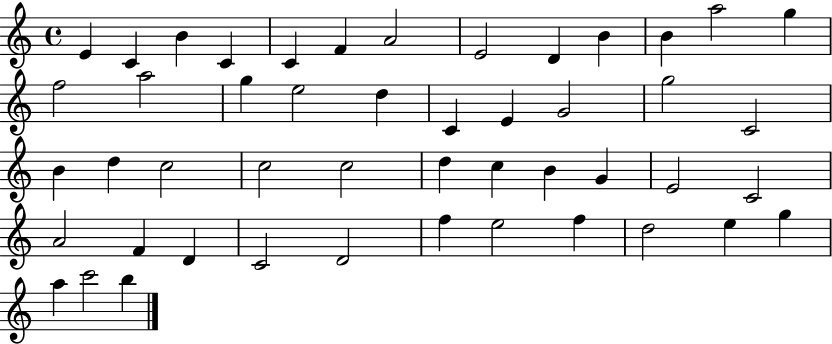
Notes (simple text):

E4/q C4/q B4/q C4/q C4/q F4/q A4/h E4/h D4/q B4/q B4/q A5/h G5/q F5/h A5/h G5/q E5/h D5/q C4/q E4/q G4/h G5/h C4/h B4/q D5/q C5/h C5/h C5/h D5/q C5/q B4/q G4/q E4/h C4/h A4/h F4/q D4/q C4/h D4/h F5/q E5/h F5/q D5/h E5/q G5/q A5/q C6/h B5/q